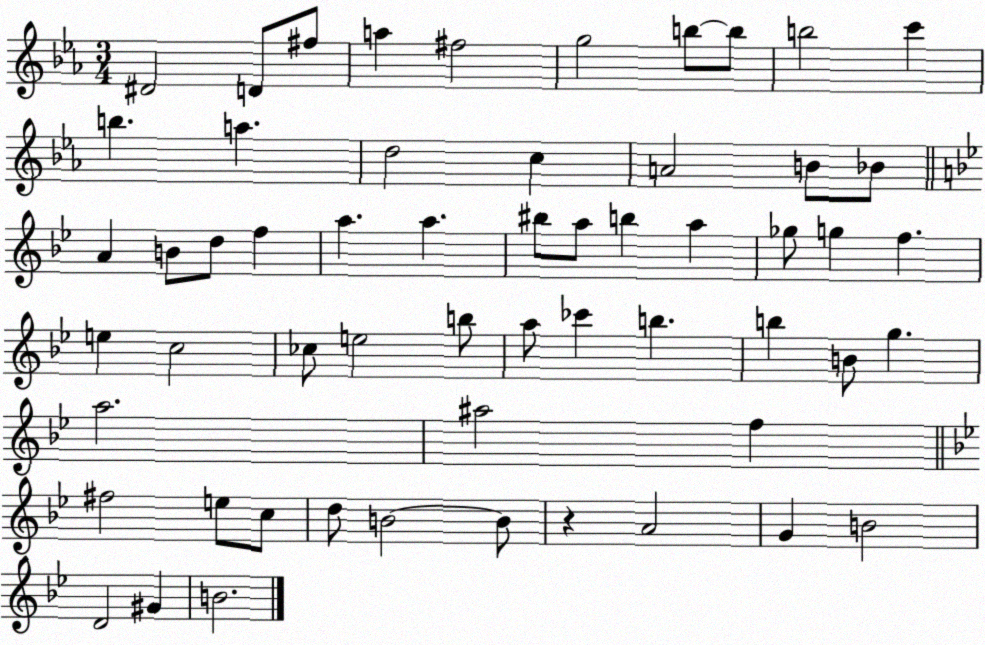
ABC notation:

X:1
T:
M:3/4
L:1/8
K:Eb
^D4 =D ^f | =a2 ^f4 | g4 =b- =b | =b4 c'2 |
=b3 =a3 | d4 c2 | =A4 =B _B ||
K:Bb
A2 =B d f2 | a3 a3 | ^b a =b2 a2 | _g =g2 f3 |
=e2 c4 | _c =e4 =b | a _c'2 =b3 | =b2 =B g3 |
a6 | ^a4 f2 ||
K:Gm
^f4 =e c | d =B4- =B | z2 A4 | G2 =B4 |
D4 ^G2 | =B6 |]